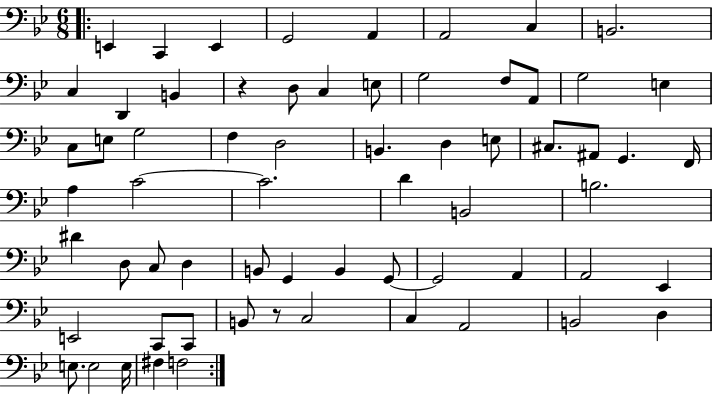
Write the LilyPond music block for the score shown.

{
  \clef bass
  \numericTimeSignature
  \time 6/8
  \key bes \major
  \repeat volta 2 { \bar ".|:" e,4 c,4 e,4 | g,2 a,4 | a,2 c4 | b,2. | \break c4 d,4 b,4 | r4 d8 c4 e8 | g2 f8 a,8 | g2 e4 | \break c8 e8 g2 | f4 d2 | b,4. d4 e8 | cis8. ais,8 g,4. f,16 | \break a4 c'2~ | c'2. | d'4 b,2 | b2. | \break dis'4 d8 c8 d4 | b,8 g,4 b,4 g,8~ | g,2 a,4 | a,2 ees,4 | \break e,2 c,8 c,8 | b,8 r8 c2 | c4 a,2 | b,2 d4 | \break e8. e2 e16 | fis4 f2 | }
}